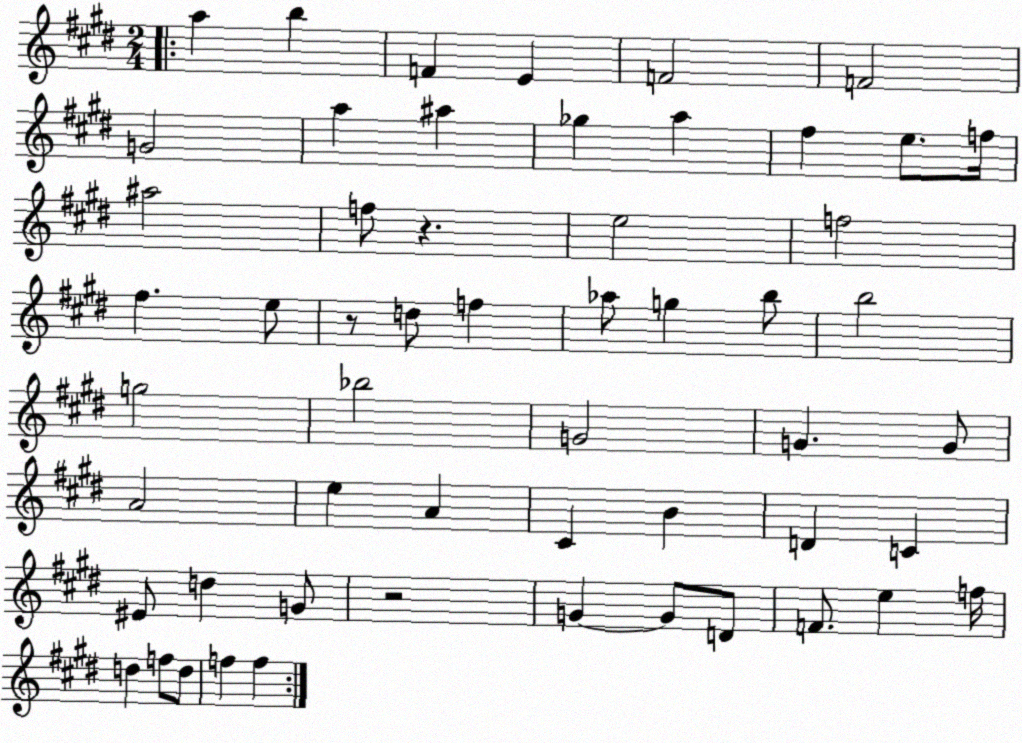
X:1
T:
M:2/4
L:1/8
K:E
|: a2 b2 | =F2 E2 | =F4 | =F4 |
=G4 | a2 ^a2 | _g2 a2 | f2 e3/2 =f/2 |
^a4 | =f z3 | e4 | =f4 |
f3 e | z =d =f2 | _a =g2 b | b4 |
=g4 | _b4 | =G4 | =G3 =G |
A4 | e2 A2 | C2 B2 | =D2 =C2 |
^E =d2 =G | z4 | =G2- =G =D | =F3/2 e2 =f/2 |
=d2 =f =d | =f2 =f2 :|